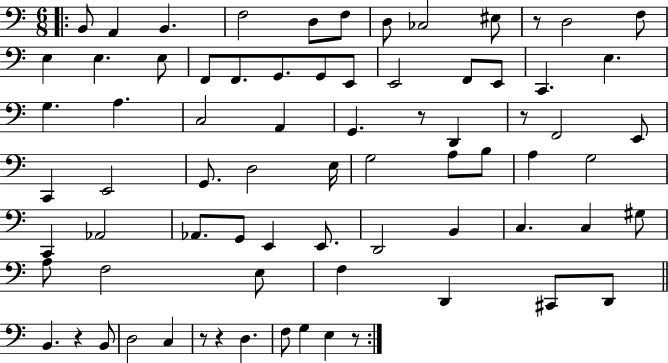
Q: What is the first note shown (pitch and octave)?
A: B2